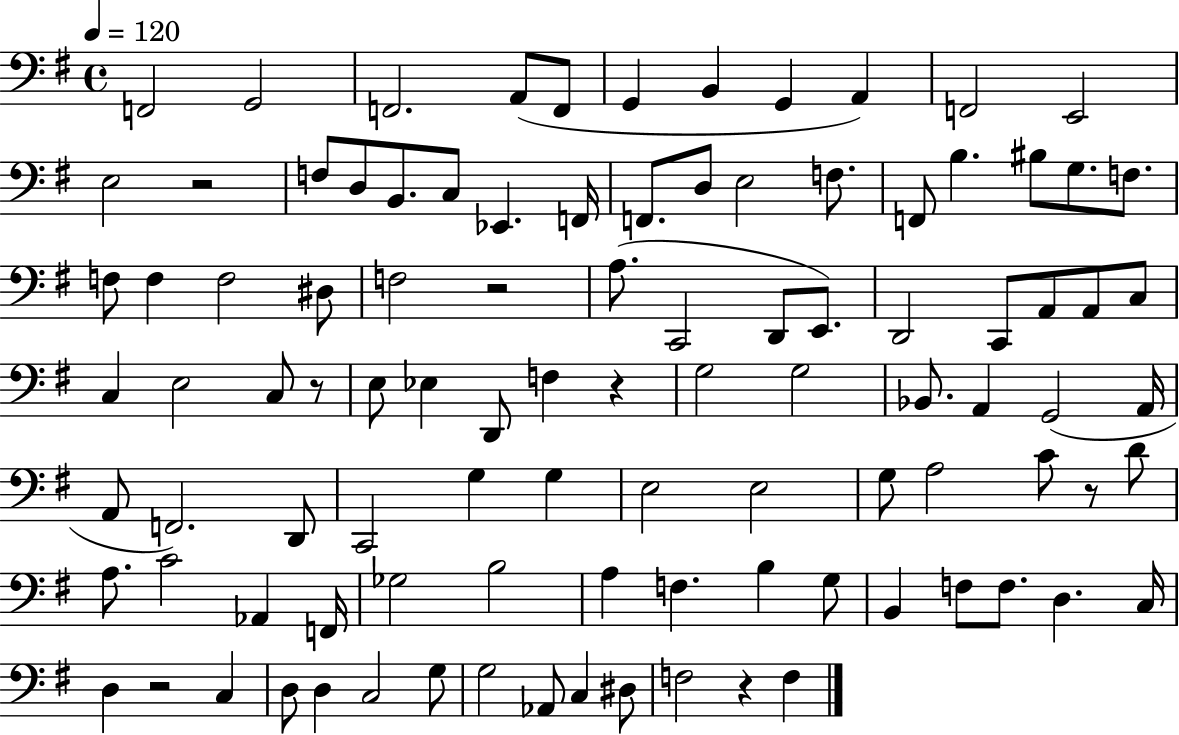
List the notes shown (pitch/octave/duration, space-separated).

F2/h G2/h F2/h. A2/e F2/e G2/q B2/q G2/q A2/q F2/h E2/h E3/h R/h F3/e D3/e B2/e. C3/e Eb2/q. F2/s F2/e. D3/e E3/h F3/e. F2/e B3/q. B#3/e G3/e. F3/e. F3/e F3/q F3/h D#3/e F3/h R/h A3/e. C2/h D2/e E2/e. D2/h C2/e A2/e A2/e C3/e C3/q E3/h C3/e R/e E3/e Eb3/q D2/e F3/q R/q G3/h G3/h Bb2/e. A2/q G2/h A2/s A2/e F2/h. D2/e C2/h G3/q G3/q E3/h E3/h G3/e A3/h C4/e R/e D4/e A3/e. C4/h Ab2/q F2/s Gb3/h B3/h A3/q F3/q. B3/q G3/e B2/q F3/e F3/e. D3/q. C3/s D3/q R/h C3/q D3/e D3/q C3/h G3/e G3/h Ab2/e C3/q D#3/e F3/h R/q F3/q